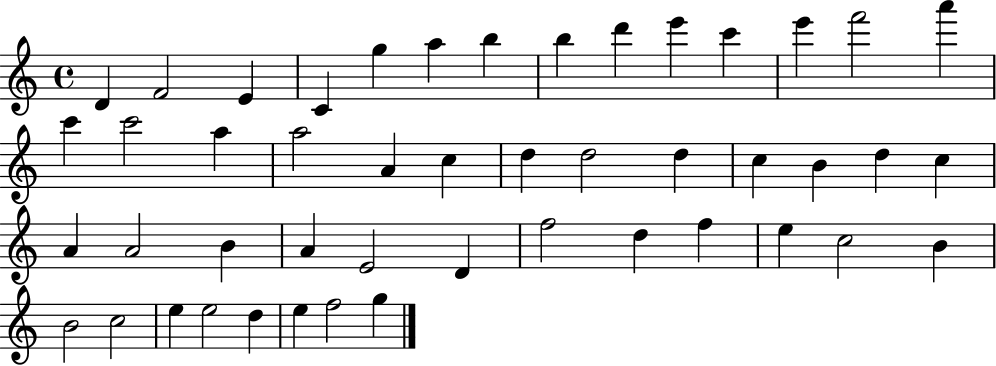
{
  \clef treble
  \time 4/4
  \defaultTimeSignature
  \key c \major
  d'4 f'2 e'4 | c'4 g''4 a''4 b''4 | b''4 d'''4 e'''4 c'''4 | e'''4 f'''2 a'''4 | \break c'''4 c'''2 a''4 | a''2 a'4 c''4 | d''4 d''2 d''4 | c''4 b'4 d''4 c''4 | \break a'4 a'2 b'4 | a'4 e'2 d'4 | f''2 d''4 f''4 | e''4 c''2 b'4 | \break b'2 c''2 | e''4 e''2 d''4 | e''4 f''2 g''4 | \bar "|."
}